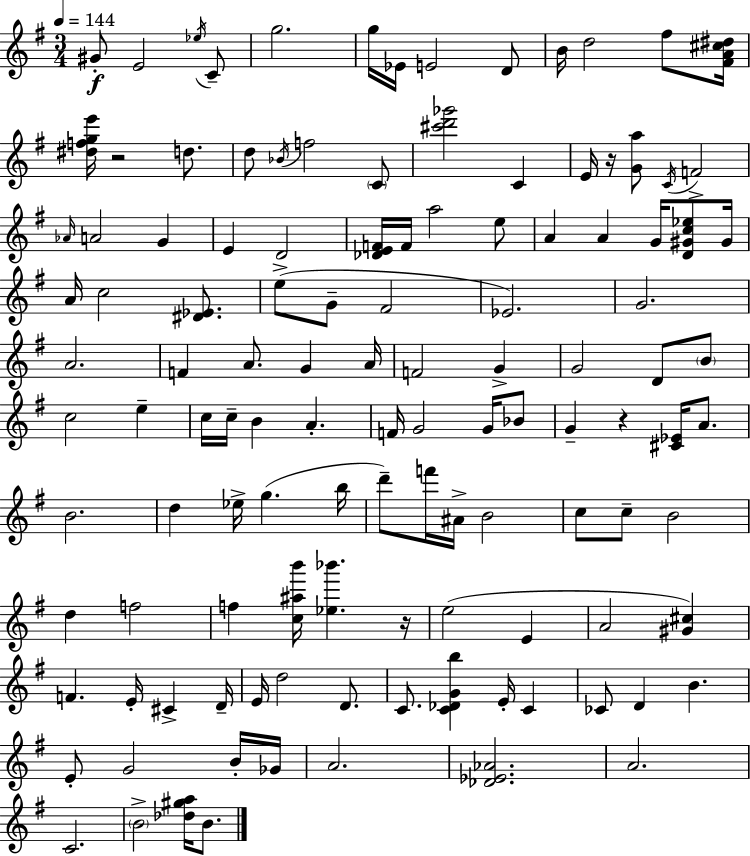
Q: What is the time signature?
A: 3/4